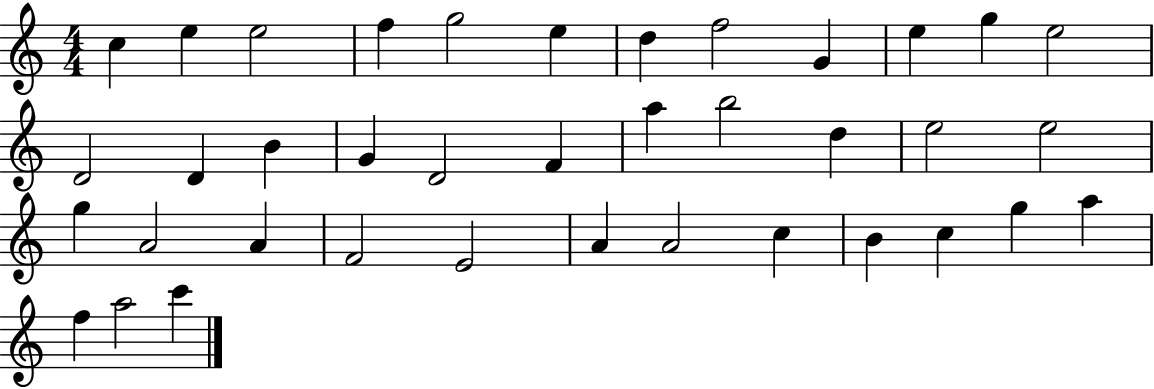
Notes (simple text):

C5/q E5/q E5/h F5/q G5/h E5/q D5/q F5/h G4/q E5/q G5/q E5/h D4/h D4/q B4/q G4/q D4/h F4/q A5/q B5/h D5/q E5/h E5/h G5/q A4/h A4/q F4/h E4/h A4/q A4/h C5/q B4/q C5/q G5/q A5/q F5/q A5/h C6/q